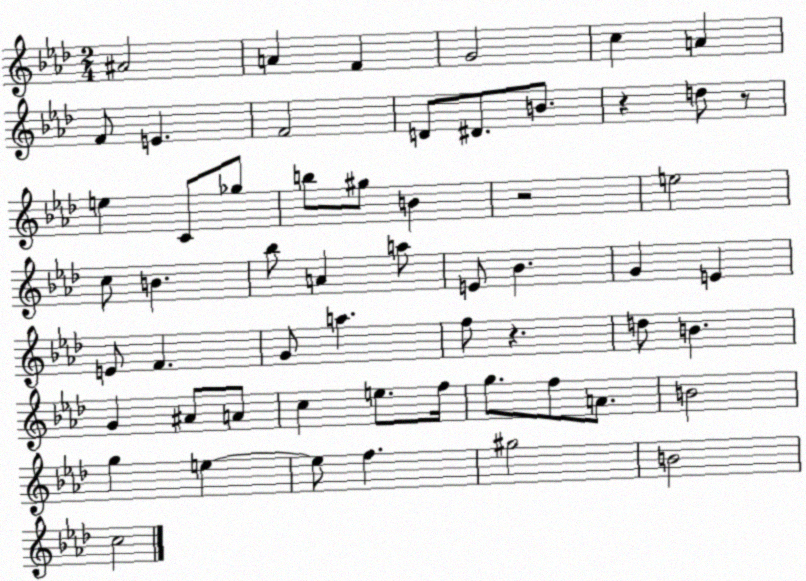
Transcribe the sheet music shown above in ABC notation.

X:1
T:
M:2/4
L:1/8
K:Ab
^A4 | =A2 F2 | G4 | c2 =A2 |
F =E3 | F4 | =D ^D3/2 =B3/2 | z2 =d z |
=e2 C _g | =b ^g =B2 | z4 | =e4 |
c =B3 | b =A2 =a | =E B3 | G2 =E2 |
=E F3 | G =a3 | f z3 | =d =B3 |
G2 ^A =A | c2 =e3/2 f/2 | g3/2 f =A3/2 | =B4 |
g2 =e2- | =e f3 | ^g4 | =B4 |
c4 |]